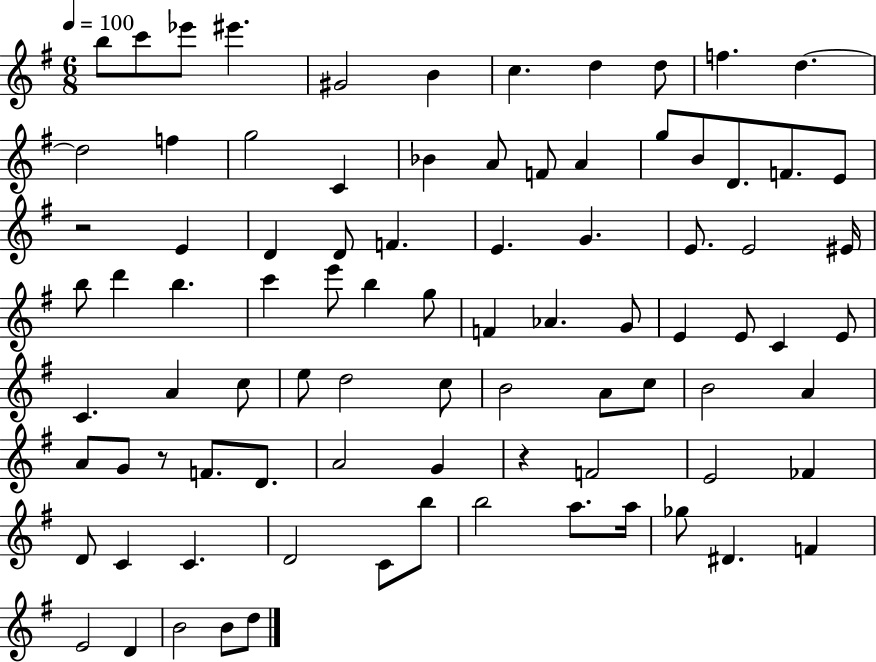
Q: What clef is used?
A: treble